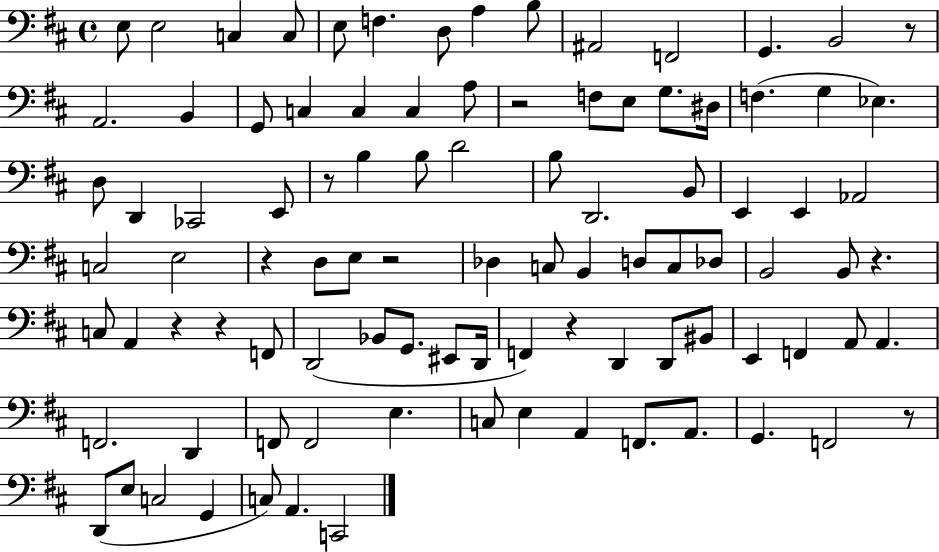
X:1
T:
M:C
L:1/8
K:D clef=bass
E, E,4 =C,2 =C, | E, =F,3 D, A,2 B, | ^A,,4 =F,,4 | G,,3 B,,4 z |
A,,6 B,,2 | G,, =C,2 =C,2 =C,2 A, | z4 =F, E, G,3/2 ^D,/2 | (=F,3 G,2 _E,3) |
D, D,,2 _C,,4 E,, | z B,2 B, D4 | B, D,,6 B,, | E,,2 E,,2 _A,,4 |
=C,4 E,4 | z2 D, E, z4 | _D,2 =C, B,,2 =D, =C, _D, | B,,4 B,, z3 |
=C, A,,2 z2 z2 =F,, | (D,,4 _B,, G,,3/2 ^E,, D,,/2 | =F,,2) z2 D,,2 D,, ^B,, | E,,2 =F,,2 A,, A,,3 |
=F,,6 D,,2 | =F,, =F,,4 E,3 | =C, E,2 A,,2 =F,,3/2 A,,3/2 | G,,3 =F,,4 z |
(D,, E, =C,4 G,,2 | =C,) A,,3 =C,,4 |]